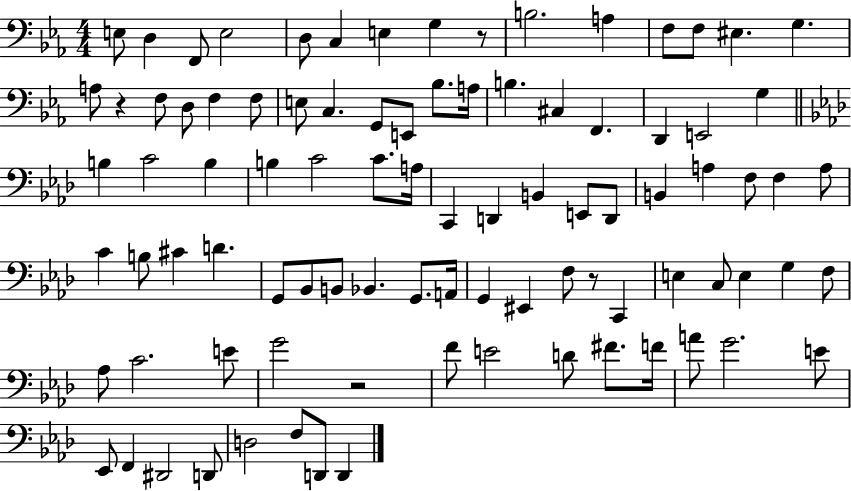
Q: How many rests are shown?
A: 4